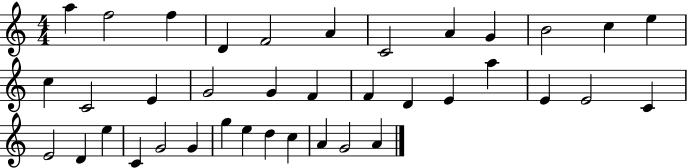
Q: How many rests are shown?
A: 0